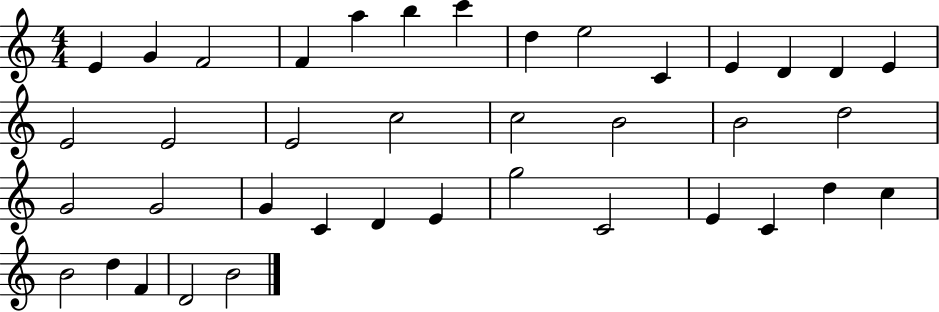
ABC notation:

X:1
T:
M:4/4
L:1/8
K:C
E2 G2 F4 | F2 a2 b2 c'2 | d2 e4 C2 | E2 D2 D2 E2 |
E4 E4 | E4 c4 | c4 B4 | B4 d4 |
G4 G4 | G2 C2 D2 E2 | g4 C4 | E2 C2 d2 c2 |
B4 d2 F2 | D4 B4 |]